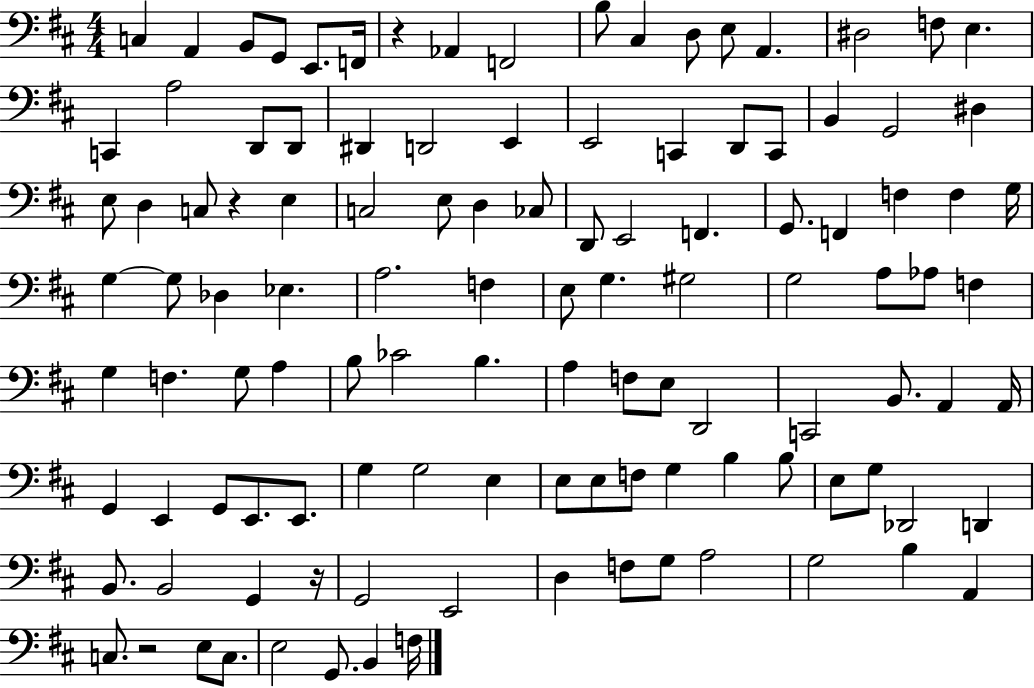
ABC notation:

X:1
T:
M:4/4
L:1/8
K:D clef=bass
=C,2 A,,2 B,, G,, E,,3/2 =F,,/2 | z2 _A,,2 =F,,4 | B, C,2 D, E, A,,3 | ^D,4 =F, E,3 |
=C,,2 A,4 D,, D,, | ^D,,2 =D,,4 E,,2 | E,,4 =C,,2 D,, =C,, | B,,2 G,,4 ^D,2 |
E, D,2 =C, z2 E,2 | =C,4 E, D,2 _C, | D,, E,,4 =F,,3 | G,,3/2 =F,,2 =F,2 =F,2 G,/2 |
G,2- G, _D,2 _E,3 | A,6 =F,2 | E, G,3 ^G,4 | G,4 A, _A, =F,2 |
G,2 =F,3 G, A,2 | B, _C4 B,3 | A,2 =F, E, D,,4 | =C,,4 B,,3/2 A,,2 A,,/2 |
G,,2 E,,2 G,, E,,3/2 E,,3/2 | G,2 G,4 E,2 | E, E, =F, G,2 B,2 B, | E, G, _D,,4 =D,,2 |
B,,3/2 B,,4 G,,2 z/2 | G,,4 E,,4 | D,2 =F, G, A,4 | G,4 B,2 A,,2 |
=C,3/2 z4 E, =C,3/2 | E,4 G,,3/2 B,,2 =F,/2 |]